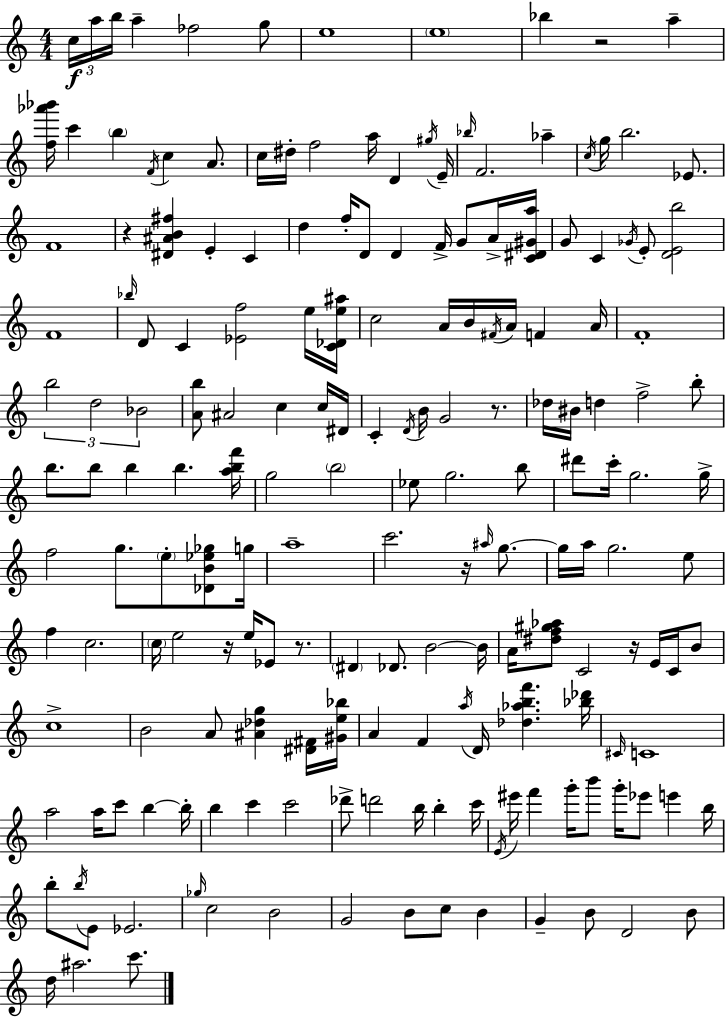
3(C5/s A5/s B5/s) A5/q Fb5/h G5/e E5/w E5/w Bb5/q R/h A5/q [F5,Ab6,Bb6]/s C6/q B5/q {F4/s} C5/q A4/e. C5/s D#5/s F5/h A5/s D4/q {G#5/s} E4/s {Bb5/s} F4/h. Ab5/q {C5/s} G5/s B5/h. Eb4/e. F4/w R/q [D#4,A#4,B4,F#5]/q E4/q C4/q D5/q F5/s D4/e D4/q F4/s G4/e A4/s [C4,D#4,G#4,A5]/s G4/e C4/q {Gb4/s} E4/e [D4,E4,B5]/h F4/w {Bb5/s} D4/e C4/q [Eb4,F5]/h E5/s [C4,Db4,E5,A#5]/s C5/h A4/s B4/s {F#4/s} A4/s F4/q A4/s F4/w 3(B5/h D5/h Bb4/h) [A4,B5]/e A#4/h C5/q C5/s D#4/s C4/q {D4/s} B4/s G4/h R/e. Db5/s B#4/s D5/q F5/h B5/e B5/e. B5/e B5/q B5/q. [A5,B5,F6]/s G5/h B5/h Eb5/e G5/h. B5/e D#6/e C6/s G5/h. G5/s F5/h G5/e. E5/e [Db4,B4,Eb5,Gb5]/e G5/s A5/w C6/h. R/s {A#5/s} G5/e. G5/s A5/s G5/h. E5/e F5/q C5/h. C5/s E5/h R/s E5/s Eb4/e R/e. D#4/q Db4/e. B4/h B4/s A4/s [D#5,F5,G#5,Ab5]/e C4/h R/s E4/s C4/s B4/e C5/w B4/h A4/e [A#4,Db5,G5]/q [D#4,F#4]/s [G#4,E5,Bb5]/s A4/q F4/q {A5/s} D4/s [Db5,Ab5,B5,F6]/q. [Bb5,Db6]/s {C#4/s} C4/w A5/h A5/s C6/e B5/q B5/s B5/q C6/q C6/h Db6/e D6/h B5/s B5/q C6/s {E4/s} E#6/s F6/q G6/s B6/e G6/s Eb6/e E6/q B5/s B5/e {B5/s} E4/e Eb4/h. {Gb5/s} C5/h B4/h G4/h B4/e C5/e B4/q G4/q B4/e D4/h B4/e D5/s A#5/h. C6/e.